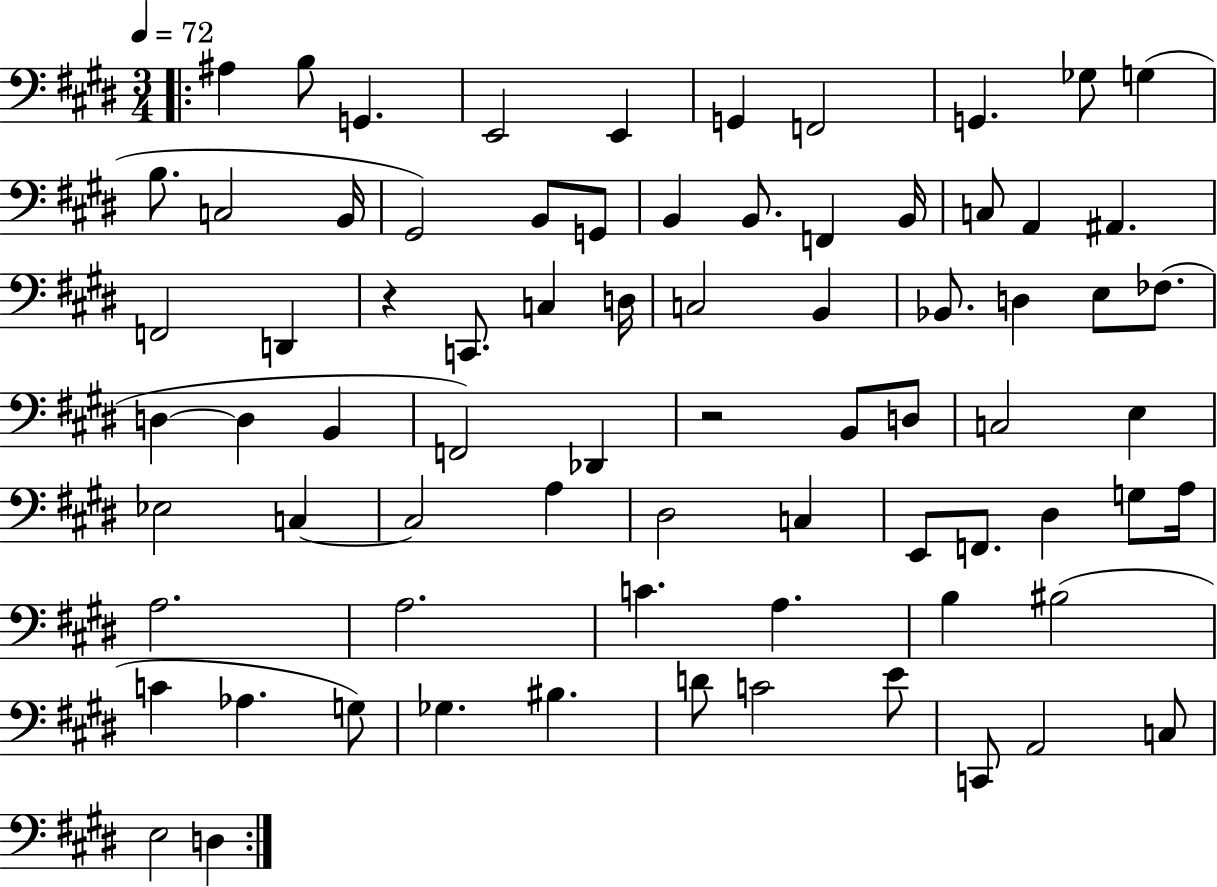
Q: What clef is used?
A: bass